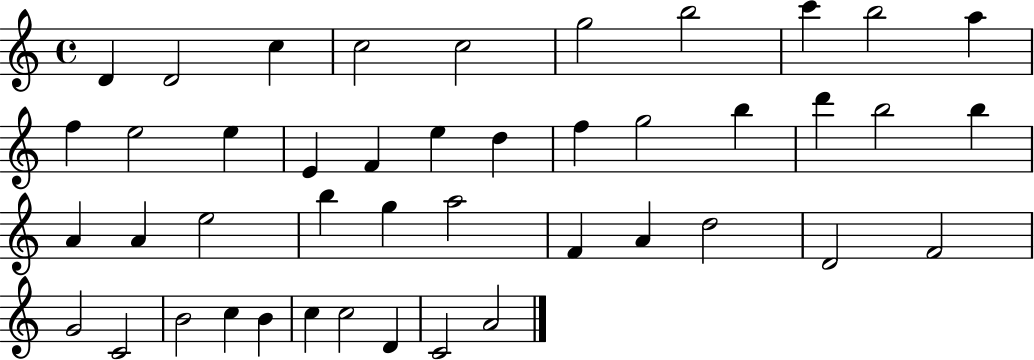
{
  \clef treble
  \time 4/4
  \defaultTimeSignature
  \key c \major
  d'4 d'2 c''4 | c''2 c''2 | g''2 b''2 | c'''4 b''2 a''4 | \break f''4 e''2 e''4 | e'4 f'4 e''4 d''4 | f''4 g''2 b''4 | d'''4 b''2 b''4 | \break a'4 a'4 e''2 | b''4 g''4 a''2 | f'4 a'4 d''2 | d'2 f'2 | \break g'2 c'2 | b'2 c''4 b'4 | c''4 c''2 d'4 | c'2 a'2 | \break \bar "|."
}